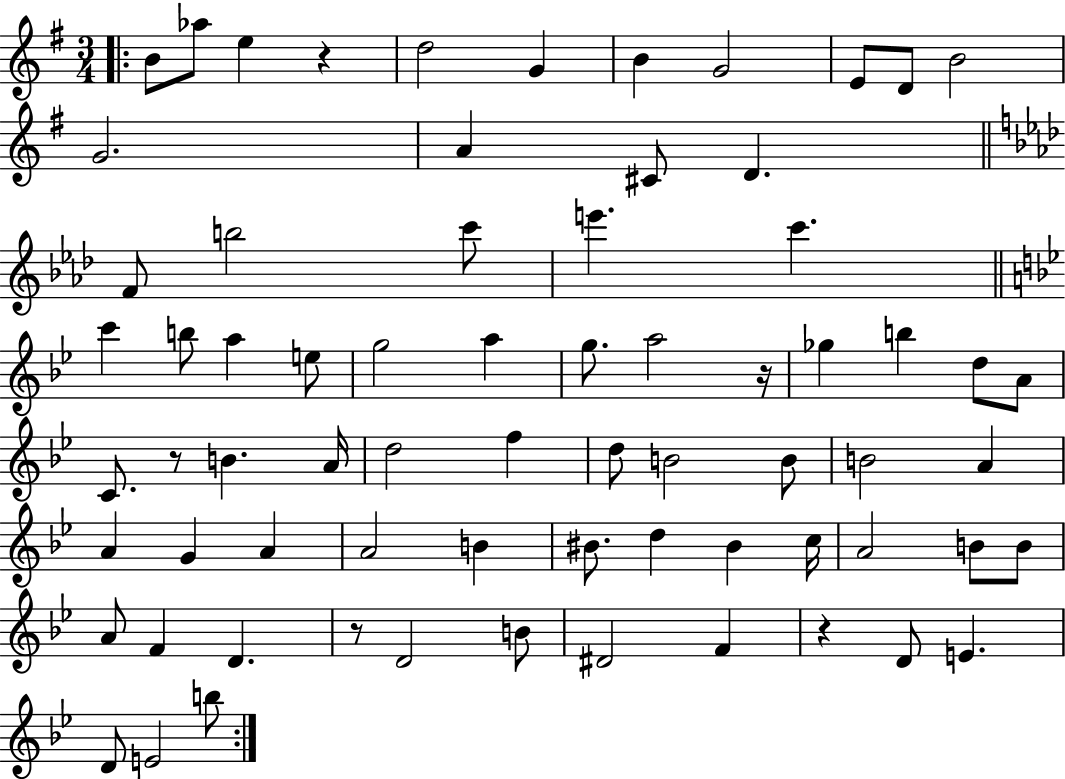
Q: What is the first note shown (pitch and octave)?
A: B4